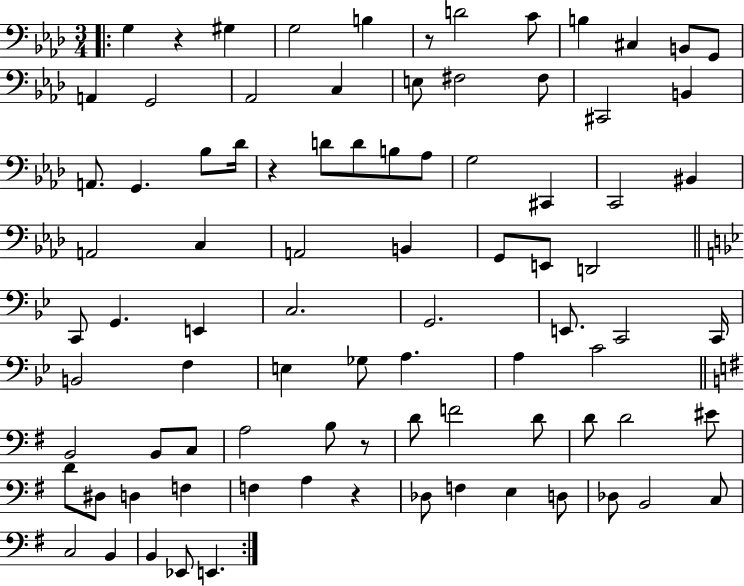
G3/q R/q G#3/q G3/h B3/q R/e D4/h C4/e B3/q C#3/q B2/e G2/e A2/q G2/h Ab2/h C3/q E3/e F#3/h F#3/e C#2/h B2/q A2/e. G2/q. Bb3/e Db4/s R/q D4/e D4/e B3/e Ab3/e G3/h C#2/q C2/h B#2/q A2/h C3/q A2/h B2/q G2/e E2/e D2/h C2/e G2/q. E2/q C3/h. G2/h. E2/e. C2/h C2/s B2/h F3/q E3/q Gb3/e A3/q. A3/q C4/h B2/h B2/e C3/e A3/h B3/e R/e D4/e F4/h D4/e D4/e D4/h E#4/e D4/e D#3/e D3/q F3/q F3/q A3/q R/q Db3/e F3/q E3/q D3/e Db3/e B2/h C3/e C3/h B2/q B2/q Eb2/e E2/q.